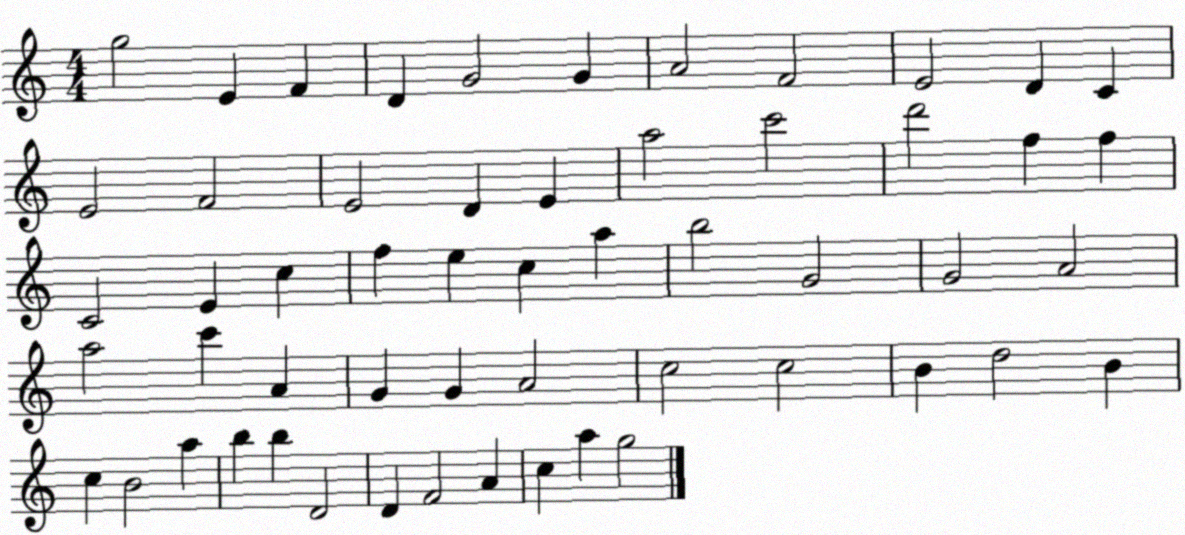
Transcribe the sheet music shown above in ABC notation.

X:1
T:
M:4/4
L:1/8
K:C
g4 E2 F2 | D2 G4 G2 | A4 F4 | E4 D2 C2 |
E4 F4 | E4 D2 E2 | a4 c'4 | d'4 f2 f2 |
C4 E2 c2 | f2 e2 c2 a2 | b4 G4 | G4 A4 |
a4 c'2 A2 | G2 G2 A4 | c4 c4 | B2 d4 B2 |
c2 B4 a2 | b2 b2 D4 | D2 F4 A2 | c2 a2 g4 |]